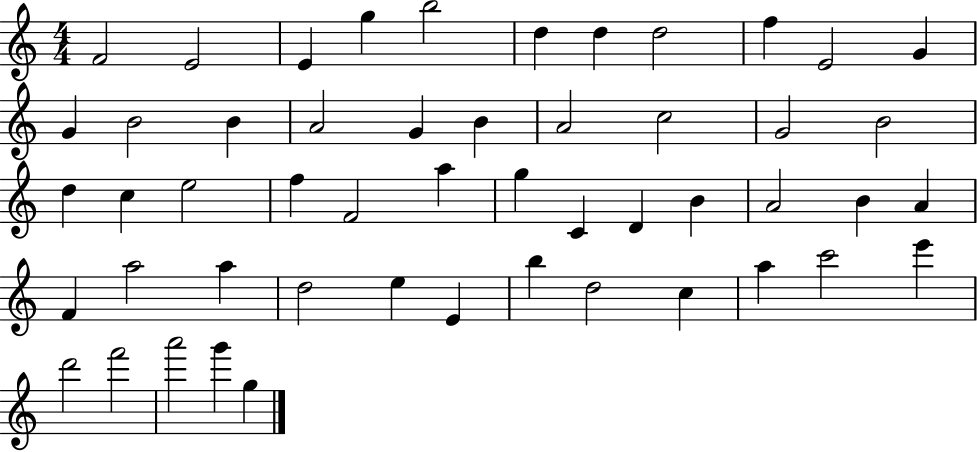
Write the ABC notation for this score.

X:1
T:
M:4/4
L:1/8
K:C
F4 E4 | E2 g2 b4 | d2 d2 d4 | f2 E4 G2 |
G2 B4 B2 | A4 G2 B2 | A4 c4 | G4 B4 |
d2 c2 e4 | f2 F4 a2 | g2 C2 D2 B2 | A4 B2 A2 |
F2 a4 a2 | d4 e2 E2 | b2 d4 c2 | a2 c'4 e'2 |
d'4 f'4 | a'4 g'2 g2 |]